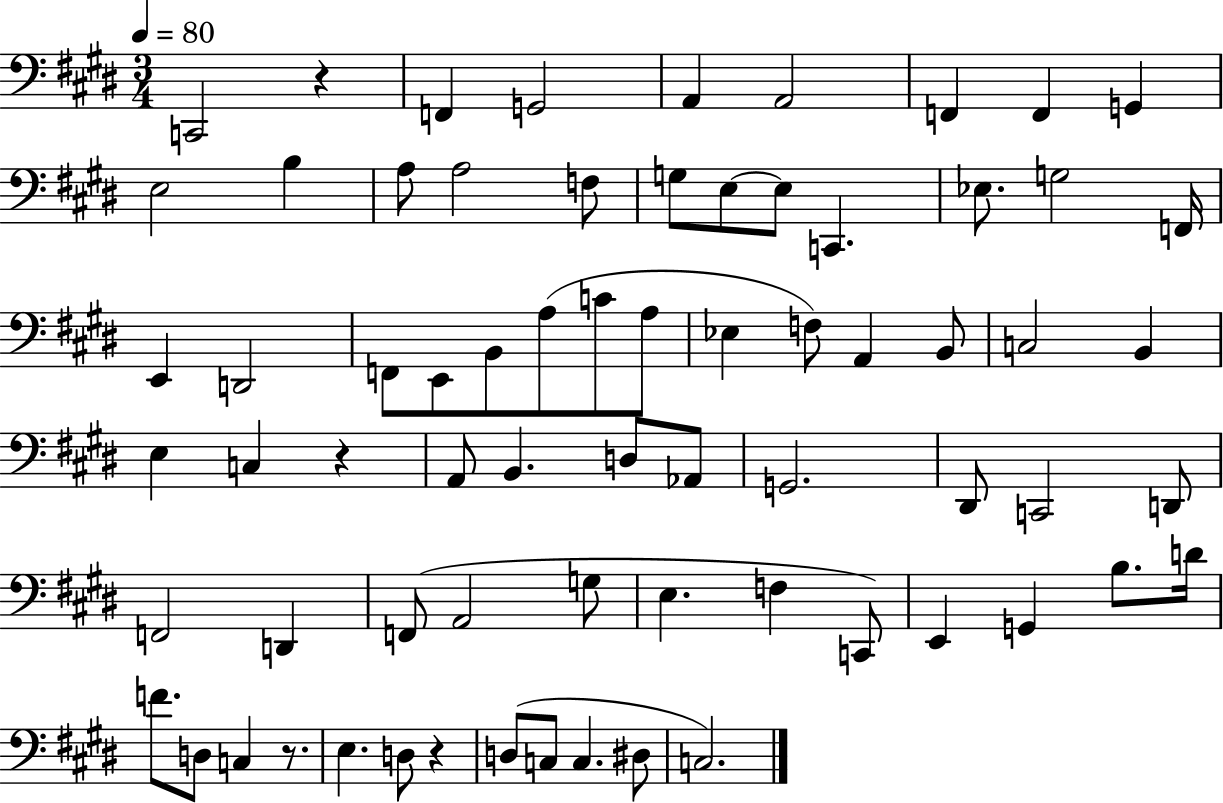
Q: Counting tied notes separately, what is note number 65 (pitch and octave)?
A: D#3